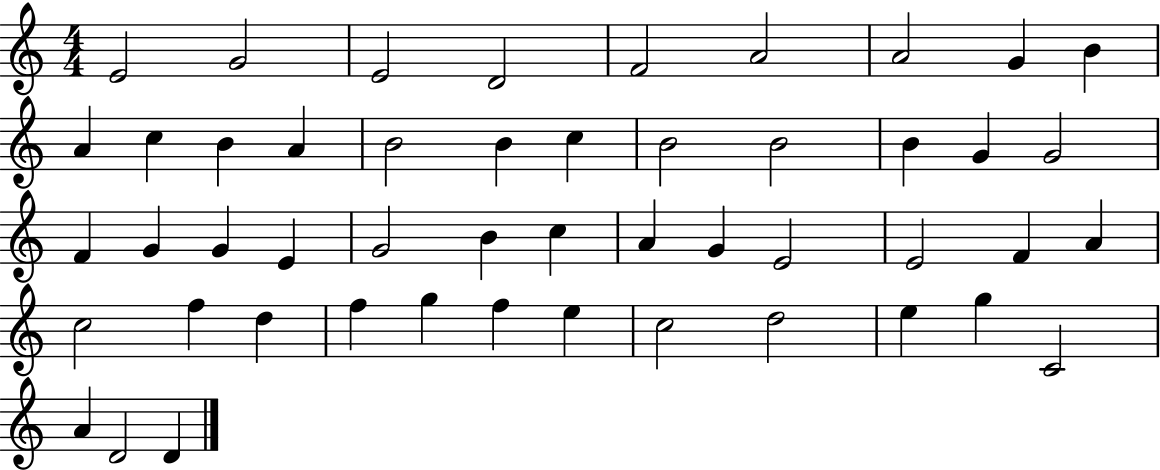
{
  \clef treble
  \numericTimeSignature
  \time 4/4
  \key c \major
  e'2 g'2 | e'2 d'2 | f'2 a'2 | a'2 g'4 b'4 | \break a'4 c''4 b'4 a'4 | b'2 b'4 c''4 | b'2 b'2 | b'4 g'4 g'2 | \break f'4 g'4 g'4 e'4 | g'2 b'4 c''4 | a'4 g'4 e'2 | e'2 f'4 a'4 | \break c''2 f''4 d''4 | f''4 g''4 f''4 e''4 | c''2 d''2 | e''4 g''4 c'2 | \break a'4 d'2 d'4 | \bar "|."
}